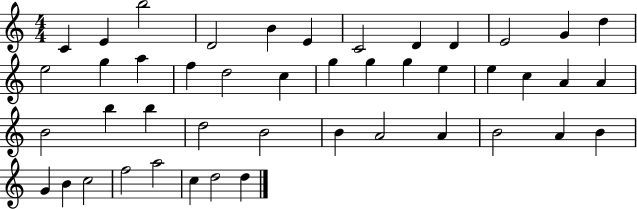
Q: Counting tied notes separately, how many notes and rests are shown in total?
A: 45